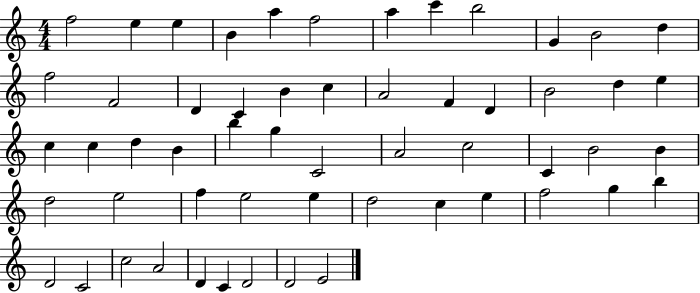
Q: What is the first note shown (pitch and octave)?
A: F5